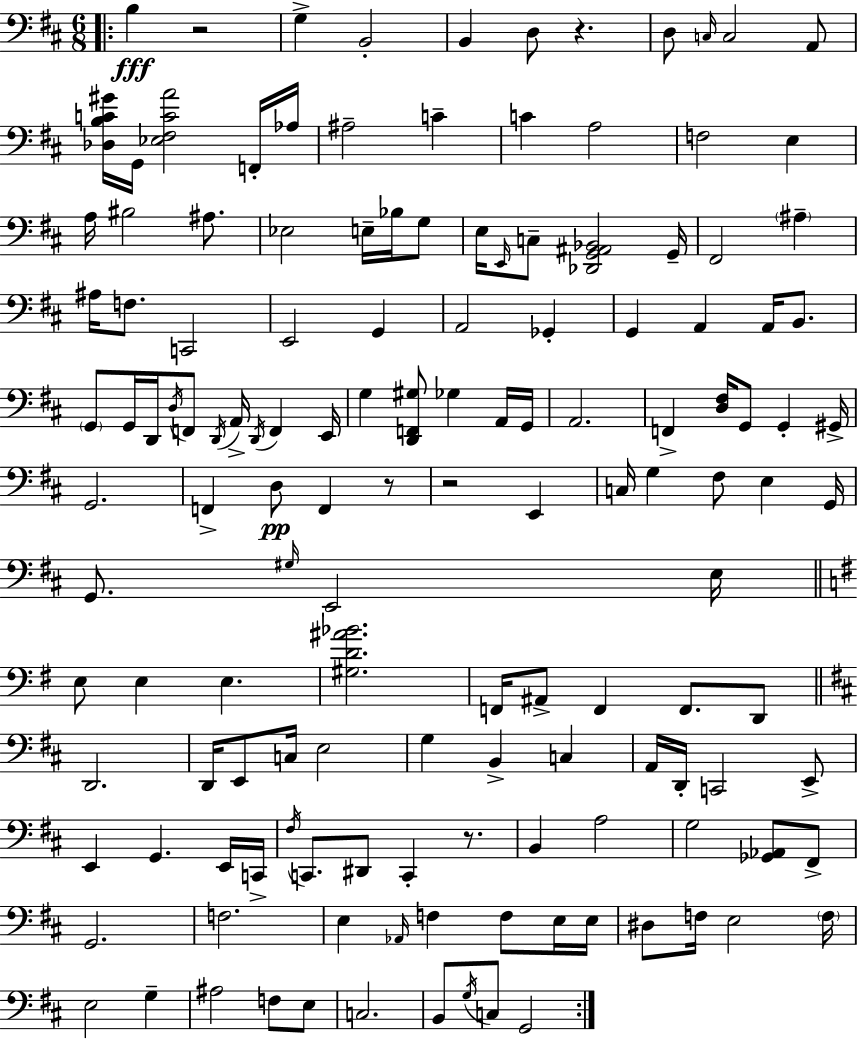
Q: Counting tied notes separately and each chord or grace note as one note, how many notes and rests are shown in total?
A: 141